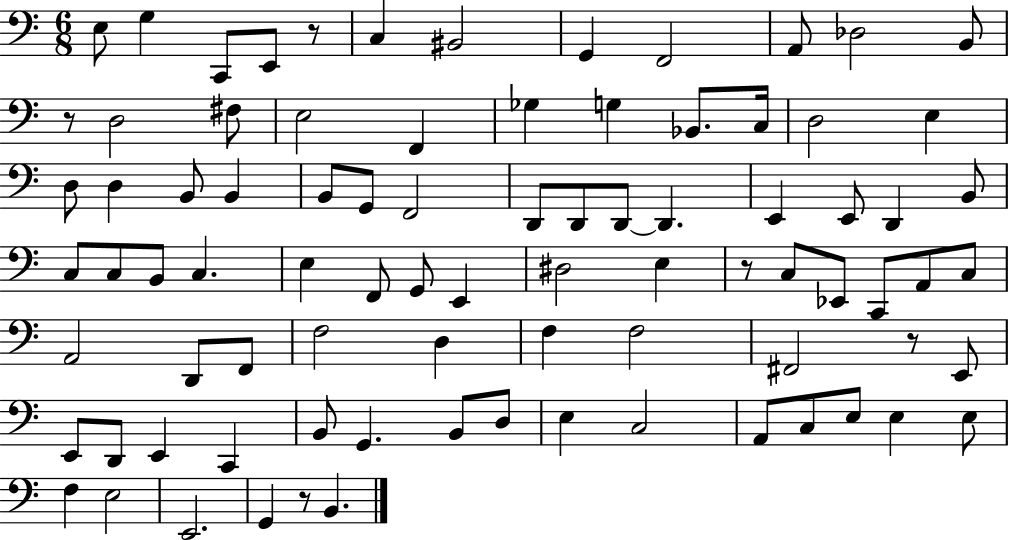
X:1
T:
M:6/8
L:1/8
K:C clef=bass
E, G,2 C,, E,, z | C,2 ^B,,4 | G,,2 F,,4 | A,, _D,4 B,, |
z D,4 ^F, | E,4 F,,2 | _G,2 =G,2 _B,,3/2 C,/2 | D,4 E,2 |
D, D,2 B,, B,,2 | B,, G,, F,,4 | D,, D,, D,,- D,,3 | E,,2 E,, D,,2 B,, |
C, C, B,, C,3 | E,2 F,, G,, E,,2 | ^D,4 E,2 | z C, _E,, C,, A,, C, |
A,,4 D,, F,, | F,4 D,2 | F,2 F,4 | ^F,,4 z E,, |
E,, D,, E,,2 C,,2 | B,, G,,3 B,, D, | E,2 C,4 | A,, C, E, E,2 E, |
F,2 E,4 | E,,6 | G,,2 z B,,3 |]